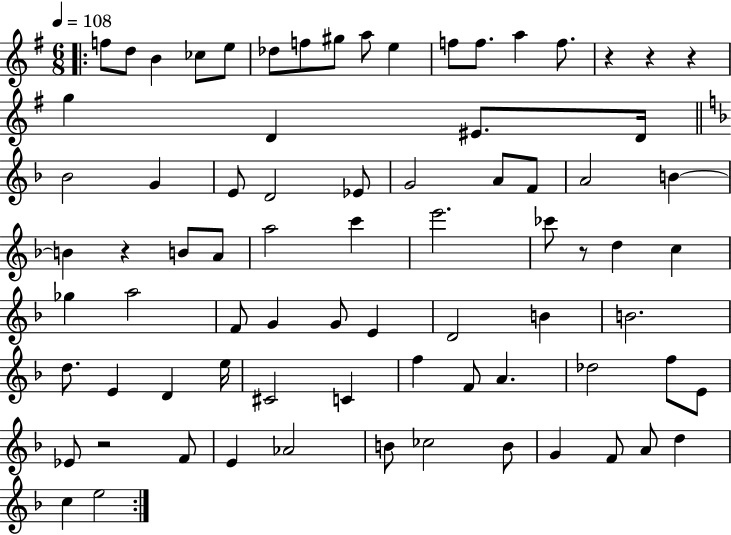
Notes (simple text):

F5/e D5/e B4/q Cb5/e E5/e Db5/e F5/e G#5/e A5/e E5/q F5/e F5/e. A5/q F5/e. R/q R/q R/q G5/q D4/q E#4/e. D4/s Bb4/h G4/q E4/e D4/h Eb4/e G4/h A4/e F4/e A4/h B4/q B4/q R/q B4/e A4/e A5/h C6/q E6/h. Cb6/e R/e D5/q C5/q Gb5/q A5/h F4/e G4/q G4/e E4/q D4/h B4/q B4/h. D5/e. E4/q D4/q E5/s C#4/h C4/q F5/q F4/e A4/q. Db5/h F5/e E4/e Eb4/e R/h F4/e E4/q Ab4/h B4/e Cb5/h B4/e G4/q F4/e A4/e D5/q C5/q E5/h